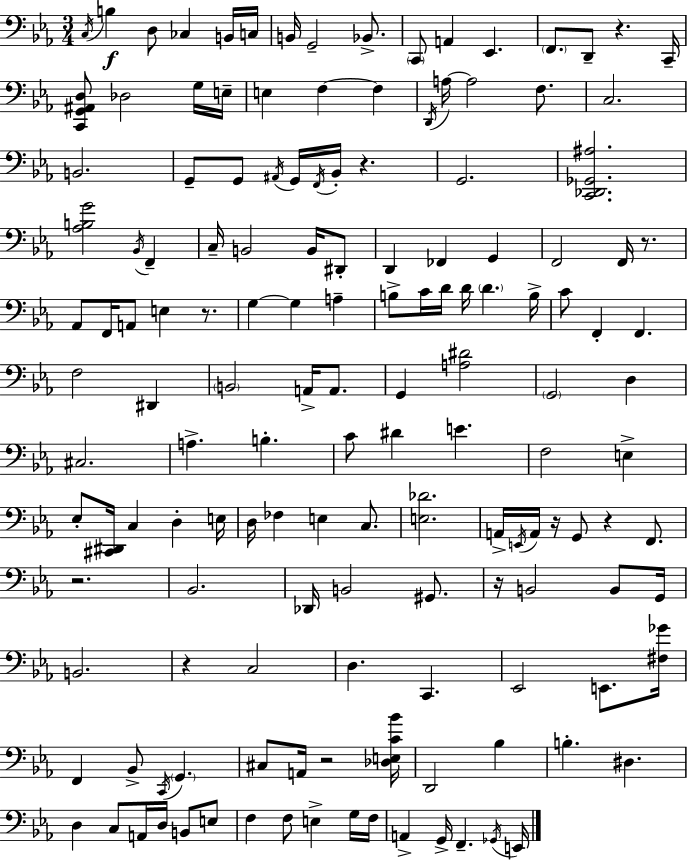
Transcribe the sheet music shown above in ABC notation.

X:1
T:
M:3/4
L:1/8
K:Eb clef=bass
{/C,/2} !f!=B,2 D, _C,2 =B,,/2 =C,/2 | =B,,/2 !tenuto!G,,4 !accent!_B,,3/2 | C,, =A,,2 E,,3 | F,,3/2 !tenuto!D,, z3 !tenuto!C,,/2 |
[C,,G,,^A,,D,] _D,4 G,/2 !tenuto!=E,/2 | =E,2 F,2- F,2 | {/D,,/2} =A,/2- =A,4 F,3/2 | C,6 |
=B,,6 | !tenuto!G,, G,, {/^A,,/2} G,,/2 {/F,,/2} .B,,/2 z3 | G,,6 | [C,,_D,,_G,,^A,]6 |
[A,=B,G]4 {/_B,,/2} !tenuto!F,,2 | !tenuto!C,/2 =B,,4 =B,,/2 .^D,, | D,,2 _F,,2 G,,2 | F,,4 F,,/2 z3/2 |
A,, F,,/2 =A,, =E,2 z3/2 | G,2- G,2 !tenuto!=A,2 | !accent!=B, C/2 D/2 D/2 D3 !accent!=B,/2 | C .F,,2 F,,3 |
F,4 ^D,,2 | =B,,4 !accent!=A,,/2 =A,,3/2 | G,,2 [=A,^D]4 | G,,4 D,2 |
^C,6 | !accent!=A,3 .=B,3 | C ^D2 =E3 | F,4 !accent!=E,2 |
.E, [^C,,^D,,]/2 =C,2 .=D,2 =E,/2 | D,/2 _F,2 =E,2 C,3/2 | [=E,_D]6 | !accent!=A,,/2 {/=E,,/2} =A,,/2 z/2 G,, z2 F,,3/2 |
z6 | B,,6 | _D,,/2 =B,,4 ^G,,3/2 | z/2 =B,,4 =B,, G,,/2 |
=B,,6 | z2 C,4 | D,3 C,,3 | E,,4 =E,,3/2 [^F,_G]/2 |
F,,2 !accent!B,, {/C,,/2} G,,3 | ^C, =A,,/2 z4 [_D,=E,=CB]/2 | D,,4 B,2 | .=B,3 ^D,3 |
D,2 C, =A,,/2 D,/2 =B,, =E, | F,2 F, !accent!=E,2 G,/2 F,/2 | !accent!=A,,2 !accent!G,,/2 !tenuto!F,,3 {/_G,,/2} =E,,/2 |]